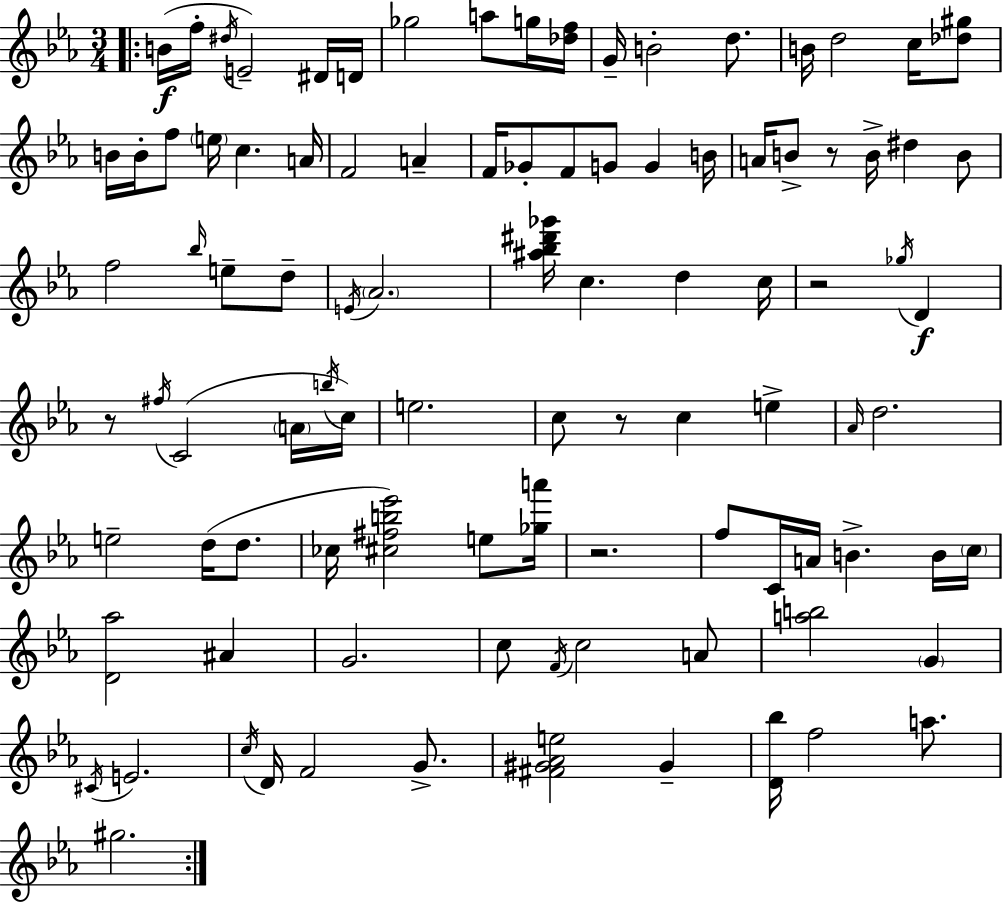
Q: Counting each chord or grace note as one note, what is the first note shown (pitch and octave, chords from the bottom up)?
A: B4